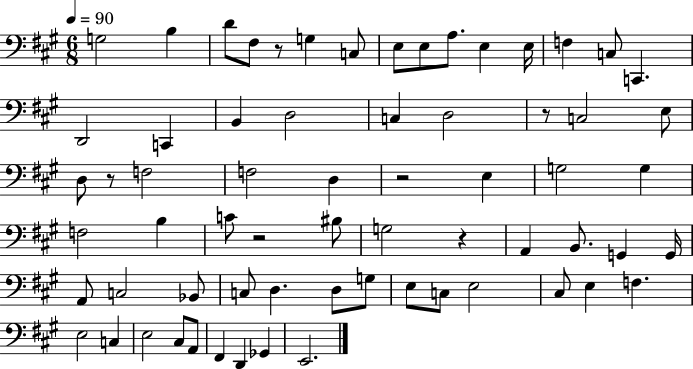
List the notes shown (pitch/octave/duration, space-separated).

G3/h B3/q D4/e F#3/e R/e G3/q C3/e E3/e E3/e A3/e. E3/q E3/s F3/q C3/e C2/q. D2/h C2/q B2/q D3/h C3/q D3/h R/e C3/h E3/e D3/e R/e F3/h F3/h D3/q R/h E3/q G3/h G3/q F3/h B3/q C4/e R/h B#3/e G3/h R/q A2/q B2/e. G2/q G2/s A2/e C3/h Bb2/e C3/e D3/q. D3/e G3/e E3/e C3/e E3/h C#3/e E3/q F3/q. E3/h C3/q E3/h C#3/e A2/e F#2/q D2/q Gb2/q E2/h.